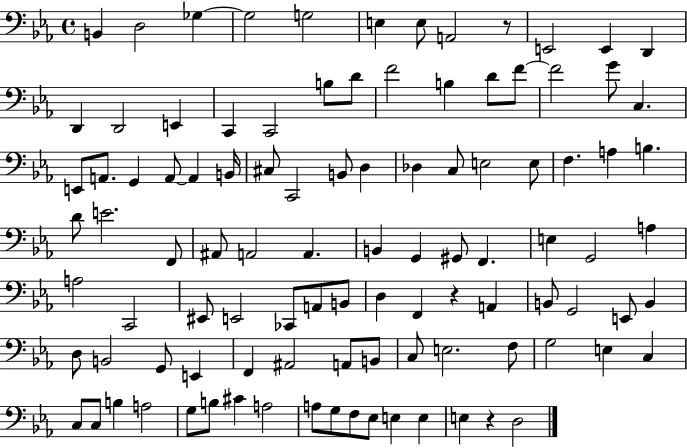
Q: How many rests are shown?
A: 3